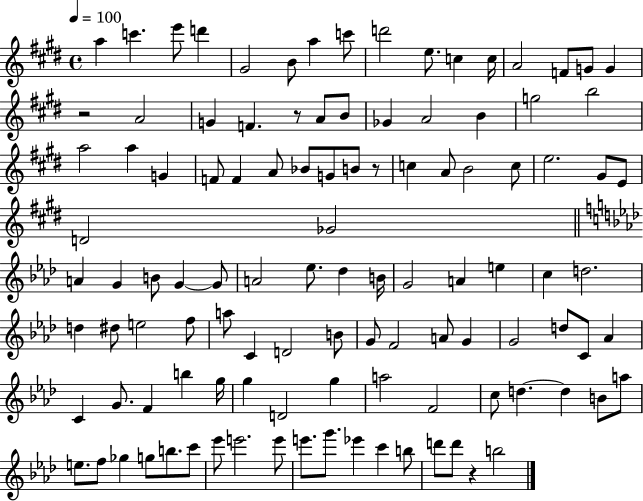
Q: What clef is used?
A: treble